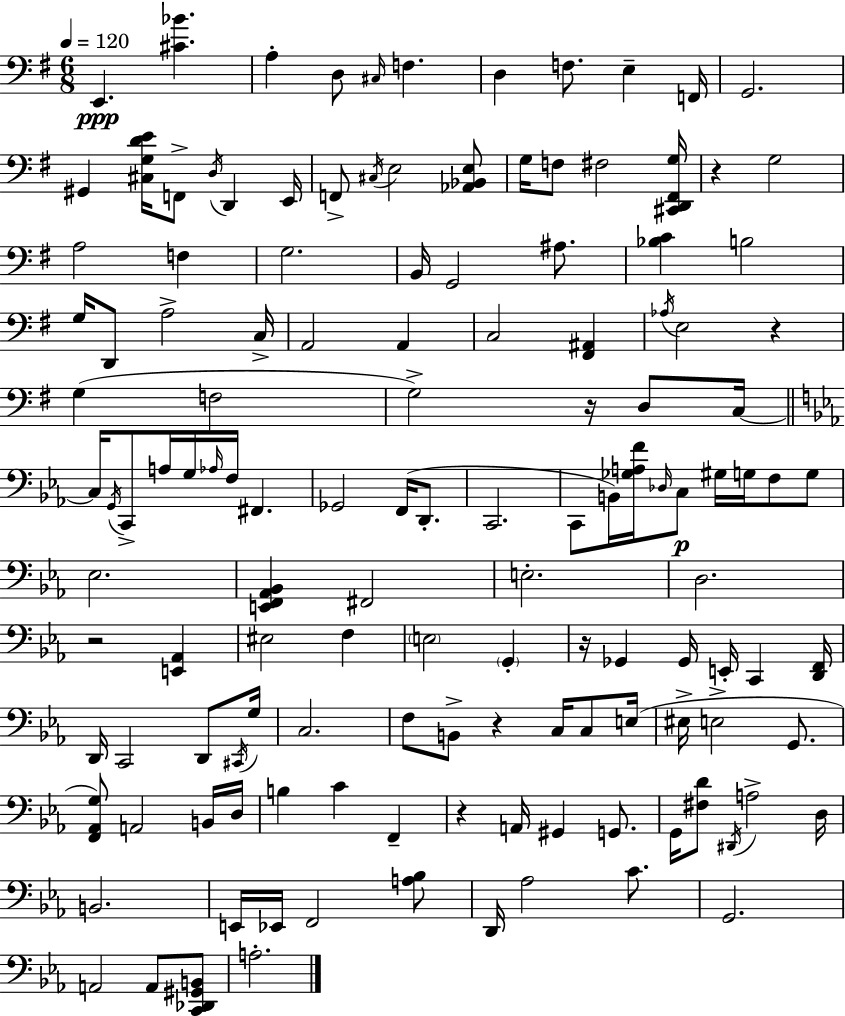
E2/q. [C#4,Bb4]/q. A3/q D3/e {C#3/s} F3/q. D3/q F3/e. E3/q F2/s G2/h. G#2/q [C#3,G3,D4,E4]/s F2/e {D3/s} D2/q E2/s F2/e {C#3/s} E3/h [Ab2,Bb2,E3]/e G3/s F3/e F#3/h [C#2,D2,F#2,G3]/s R/q G3/h A3/h F3/q G3/h. B2/s G2/h A#3/e. [Bb3,C4]/q B3/h G3/s D2/e A3/h C3/s A2/h A2/q C3/h [F#2,A#2]/q {Ab3/s} E3/h R/q G3/q F3/h G3/h R/s D3/e C3/s C3/s {G2/s} C2/e A3/s G3/s {Ab3/s} F3/s F#2/q. Gb2/h F2/s D2/e. C2/h. C2/e B2/s [Gb3,A3,F4]/s {Db3/s} C3/e G#3/s G3/s F3/e G3/e Eb3/h. [E2,F2,Ab2,Bb2]/q F#2/h E3/h. D3/h. R/h [E2,Ab2]/q E#3/h F3/q E3/h G2/q R/s Gb2/q Gb2/s E2/s C2/q [D2,F2]/s D2/s C2/h D2/e {C#2/s} G3/s C3/h. F3/e B2/e R/q C3/s C3/e E3/s E#3/s E3/h G2/e. [F2,Ab2,G3]/e A2/h B2/s D3/s B3/q C4/q F2/q R/q A2/s G#2/q G2/e. G2/s [F#3,D4]/e {D#2/s} A3/h D3/s B2/h. E2/s Eb2/s F2/h [A3,Bb3]/e D2/s Ab3/h C4/e. G2/h. A2/h A2/e [C2,Db2,G#2,B2]/e A3/h.